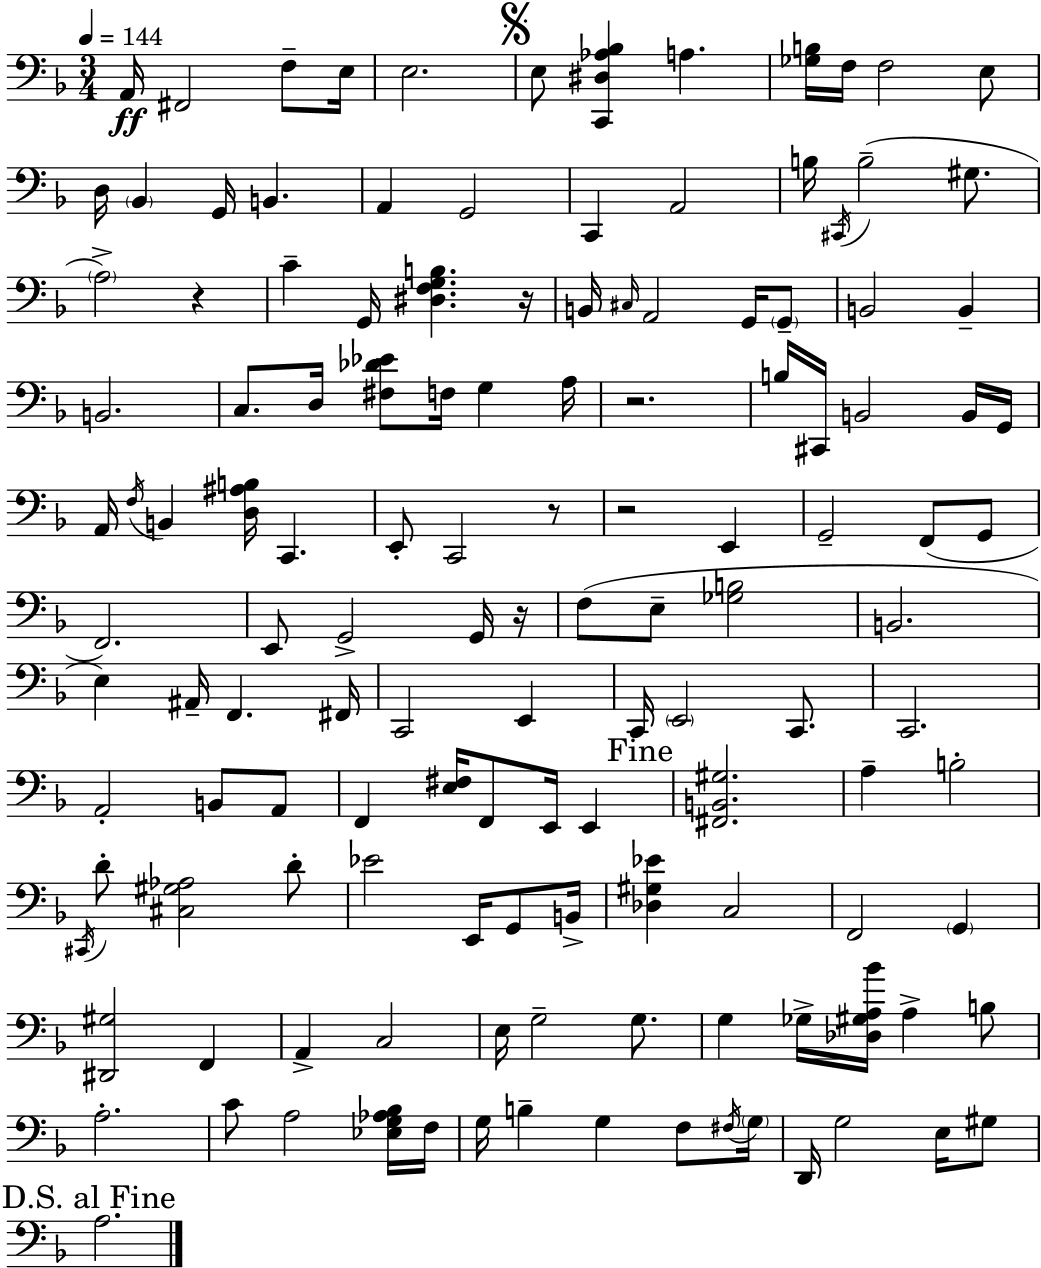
X:1
T:
M:3/4
L:1/8
Q:1/4=144
K:F clef=bass
!ff!A,,/2 ^F,,4 !tenuto!=F, E,/2 | E,6 !segno!| E, [C,,^D,_A,B,]2 =A,3 | [_G,=B,]/2 F,/2 F,4 E, |
D,/2 B,,2 G,,/2 =B,,3 | A,,2 G,,4 | C,,2 A,,4 | =B,/2 {/^C,,/2} (!tenuto!=B,4 ^G,3/2 |
!accent!A,4) z2 | !tenuto!C2 G,,/2 [^D,F,G,=B,]3 z/2 | =B,,/2 {^C,/2} A,,4 G,,/2 !tenuto!G,, | =B,,4 !tenuto!=B,,2 |
=B,,6 | C,3/2 D,/2 [^F,_D_E] =F,/2 G,2 A,/2 | z6 | =B,/2 ^C,,/2 =B,,4 =B,,/2 G,,/2 |
A,,/2 {/F,/2} =B,,2 [D,^A,=B,]/2 C,,3 | .E,, C,,4 z | z4 E,,2 | !tenuto!G,,4 (F,, G,, |
F,,6) | E,, !accent!G,,4 G,,/2 z/2 | (F, !tenuto!E, [_G,=B,]4 | =B,,6 |
E,2) !tenuto!^A,,/2 F,,3 ^F,,/2 | C,,4 E,,2 | C,,/2 E,,4 C,,3/2 | C,,6 |
.A,,4 =B,, A,, | F,,2 [E,^F,]/2 =F,, E,,/2 E,,2 "^Fine"| [^F,,=B,,^G,]6 | !tenuto!A,2 .=B,4 |
{/^C,,/2} .D [^C,^G,_A,]4 .D | _E4 =E,,/2 G,, !accent!=B,,/2 | [_D,^G,_E]2 C,4 | F,,4 G,,2 |
[^D,,^G,]4 F,,2 | !accent!A,,2 C,4 | E,/2 !tenuto!G,4 G,3/2 | G,2 !accent!_G,/2 [_D,^G,A,B]/2 !accent!A,2 =B, |
.A,6 | C A,4 [_E,G,_A,B,]/2 F,/2 | G,/2 !tenuto!=B,2 G,2 F, {/^F,/2} G,/2 | D,,/2 G,4 E,/2 ^G, |
A,6 "^D.S. al Fine"|]